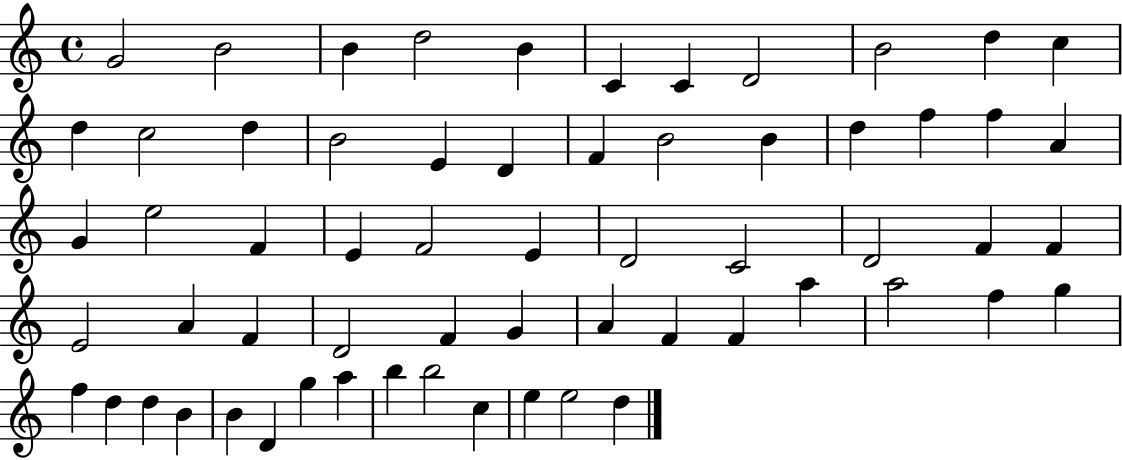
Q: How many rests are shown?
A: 0